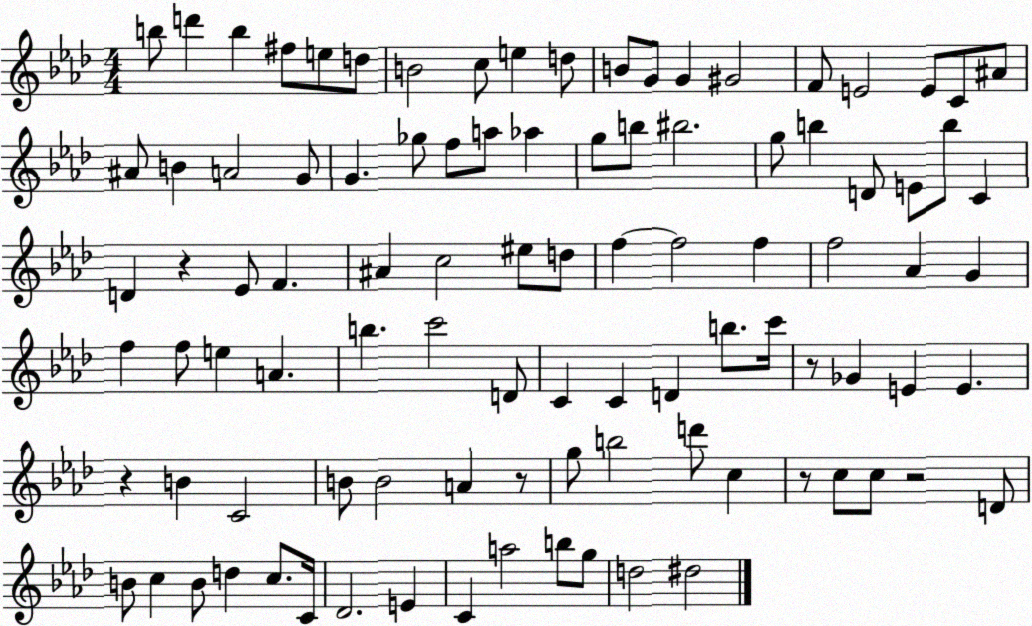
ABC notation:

X:1
T:
M:4/4
L:1/8
K:Ab
=b =d'2 =b2 ^f =e =d | =B4 c =e2 =d | =B G G2 ^G4 | F =E4 =E C ^A |
^A =B2 =A4 G | G3 _g f =a _a2 | g =b ^b6 | g =b2 =D =E =b C2 |
=D2 z2 E F3 | ^A2 c4 ^e =d | f2- f4 f2 | f4 A2 G2 |
f2 f =e2 =A3 | =b3 c'4 =D | C2 C2 =D2 =b3/2 c'/2 | z _G2 =E2 =E3 |
z2 =B2 C4 | =B =B4 =A2 z | g =b4 =d' c2 | z c c z4 =D |
=B c2 =B =d2 c3/2 C/2 | D6 =E2 | C2 =a4 =b g | =d4 ^d4 |]